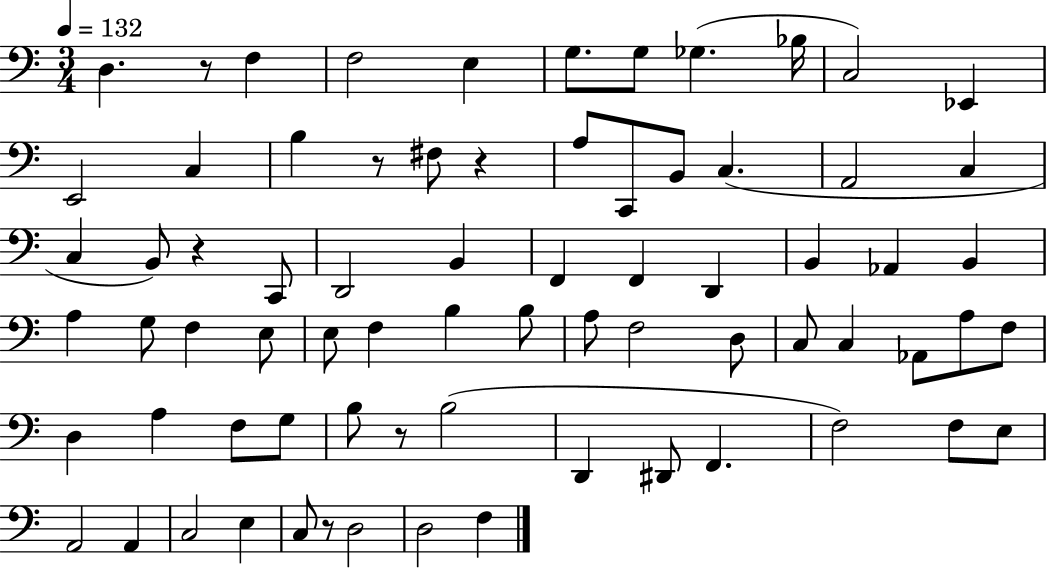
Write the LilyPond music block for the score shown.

{
  \clef bass
  \numericTimeSignature
  \time 3/4
  \key c \major
  \tempo 4 = 132
  d4. r8 f4 | f2 e4 | g8. g8 ges4.( bes16 | c2) ees,4 | \break e,2 c4 | b4 r8 fis8 r4 | a8 c,8 b,8 c4.( | a,2 c4 | \break c4 b,8) r4 c,8 | d,2 b,4 | f,4 f,4 d,4 | b,4 aes,4 b,4 | \break a4 g8 f4 e8 | e8 f4 b4 b8 | a8 f2 d8 | c8 c4 aes,8 a8 f8 | \break d4 a4 f8 g8 | b8 r8 b2( | d,4 dis,8 f,4. | f2) f8 e8 | \break a,2 a,4 | c2 e4 | c8 r8 d2 | d2 f4 | \break \bar "|."
}